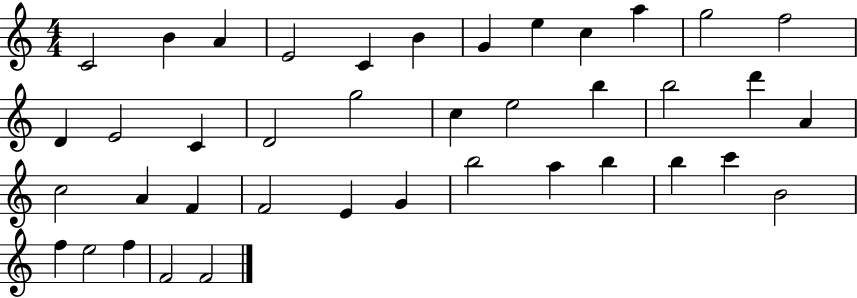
{
  \clef treble
  \numericTimeSignature
  \time 4/4
  \key c \major
  c'2 b'4 a'4 | e'2 c'4 b'4 | g'4 e''4 c''4 a''4 | g''2 f''2 | \break d'4 e'2 c'4 | d'2 g''2 | c''4 e''2 b''4 | b''2 d'''4 a'4 | \break c''2 a'4 f'4 | f'2 e'4 g'4 | b''2 a''4 b''4 | b''4 c'''4 b'2 | \break f''4 e''2 f''4 | f'2 f'2 | \bar "|."
}